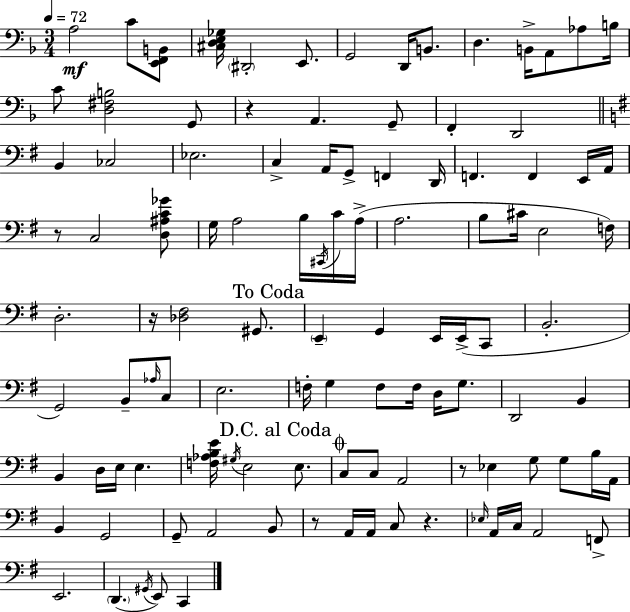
A3/h C4/e [E2,F2,B2]/e [C#3,D3,E3,Gb3]/s D#2/h E2/e. G2/h D2/s B2/e. D3/q. B2/s A2/e Ab3/e B3/s C4/e [D3,F#3,B3]/h G2/e R/q A2/q. G2/e F2/q D2/h B2/q Cb3/h Eb3/h. C3/q A2/s G2/e F2/q D2/s F2/q. F2/q E2/s A2/s R/e C3/h [D3,A#3,C4,Gb4]/e G3/s A3/h B3/s {C#2/s} C4/s A3/s A3/h. B3/e C#4/s E3/h F3/s D3/h. R/s [Db3,F#3]/h G#2/e. E2/q G2/q E2/s E2/s C2/e B2/h. G2/h B2/e {Ab3/s} C3/e E3/h. F3/s G3/q F3/e F3/s D3/s G3/e. D2/h B2/q B2/q D3/s E3/s E3/q. [F3,Ab3,B3,E4]/s {G#3/s} E3/h E3/e. C3/e C3/e A2/h R/e Eb3/q G3/e G3/e B3/s A2/s B2/q G2/h G2/e A2/h B2/e R/e A2/s A2/s C3/e R/q. {Eb3/s} A2/s C3/s A2/h F2/e E2/h. D2/q. {G#2/s} E2/e C2/q